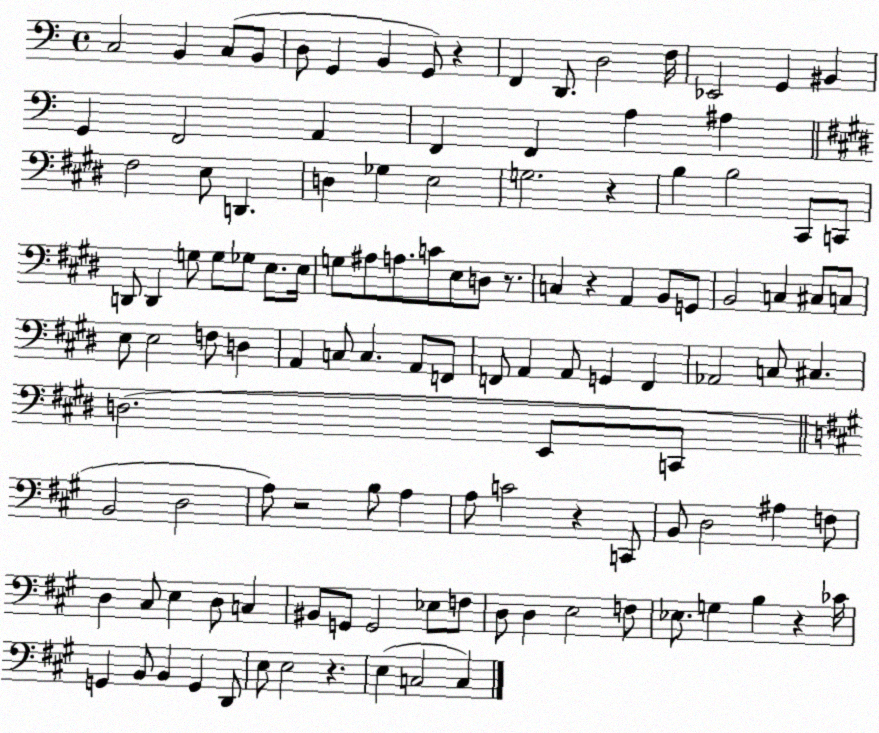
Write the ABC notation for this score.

X:1
T:
M:C
L:1/8
K:C clef=bass
C,4 B,,2 (C, B,, | D, G,,2 B,,2 G,,) z2 | F,,2 D,,3/2 D,4 F,/2 | _E,,4 G,,2 ^B,,2 |
G,,2 F,,4 A,,2 | F,,2 F,,2 A,2 ^A,2 ||
K:E clef=bass
F,4 E, =D,,3 | =D,2 _G,2 E,4 | =G,6 z2 | B,2 B,4 C,, =C,, |
=D,, =D,,2 =G, =G, _G, E,3/2 E,/2 | =G, ^A, =A,3/2 =C E, =D, z3/2 | =C,2 z2 A,,2 B,, =G,, | B,,4 =C,2 ^C, =C, |
E, E,4 =F, =D,2 | A,,2 =C, =C,3 A,, =F,, | =F,, A,,2 A,, =G,,2 =F,,2 | _A,,4 =C, ^C,3 |
(=D,6 E,, =C,, ||
K:A clef=bass
B,,4 D,4 | A,) z4 B, A,2 | A, =C4 z2 =C,, | B,, D,4 ^A,2 =F, |
D,2 C, E,2 D, =C,2 | ^B,, =G,, =G,,4 _E, =F, | D, D,2 E,4 =F, | _E,3/2 =G,2 B,2 z2 _C/2 |
=G,,2 B,, B,,2 =G,,2 D,, | E, E,4 z3 | (E,2 =C,4 =C,2) |]